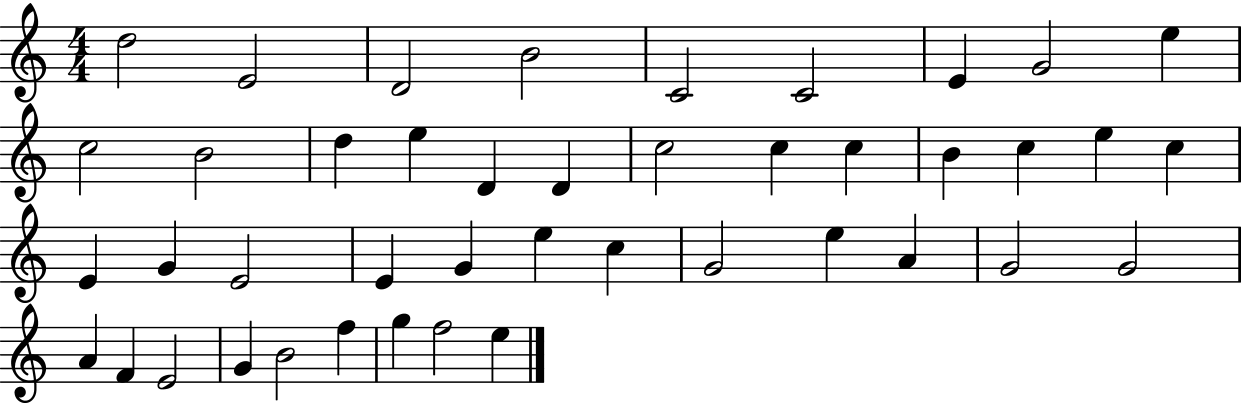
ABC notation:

X:1
T:
M:4/4
L:1/8
K:C
d4 E4 | D4 B4 | C4 C4 | E2 G4 e2 |
c4 B4 | d2 e2 D2 D2 | c4 c2 c2 | B2 c2 e2 c2 |
E2 G2 E4 | E2 G2 e2 c2 | G4 e2 A2 | G4 G4 |
A2 F2 E4 | G2 B4 f2 | g2 f4 e2 |]